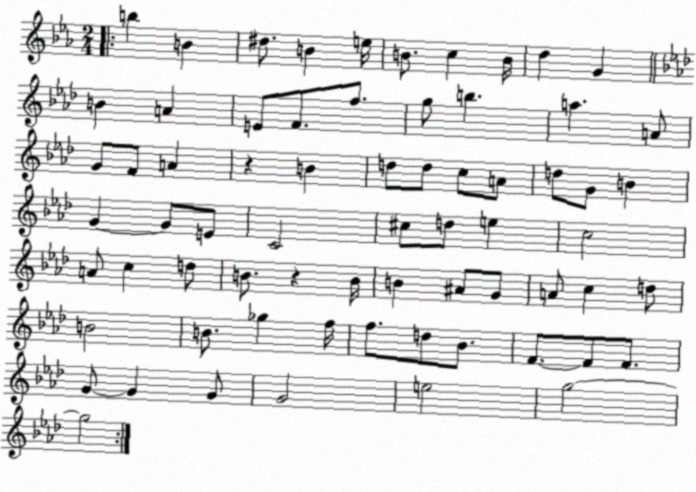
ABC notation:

X:1
T:
M:2/4
L:1/8
K:Eb
|: =b2 =B2 | ^d3/2 =B2 =e/2 | =B3/2 c2 =B/2 | d2 G2 ||
K:Fm
=B2 =A2 | =E F3/2 f3/2 | g =b3 | =a3 =A |
G F =A2 | z2 =B2 | =d =d c =A | =d G =B2 |
G2- G =E | C4 | ^c =d =e2 | c4 |
=A c2 =d | =B3/2 z2 =B/2 | =B2 ^A G | =A c2 =d |
=B4 | =B3/2 _g2 f/2 | f3/2 =d B3/2 | F3/2- F F3/2 |
G- G2 G | G4 | =e4 | g4- |
g4 :|